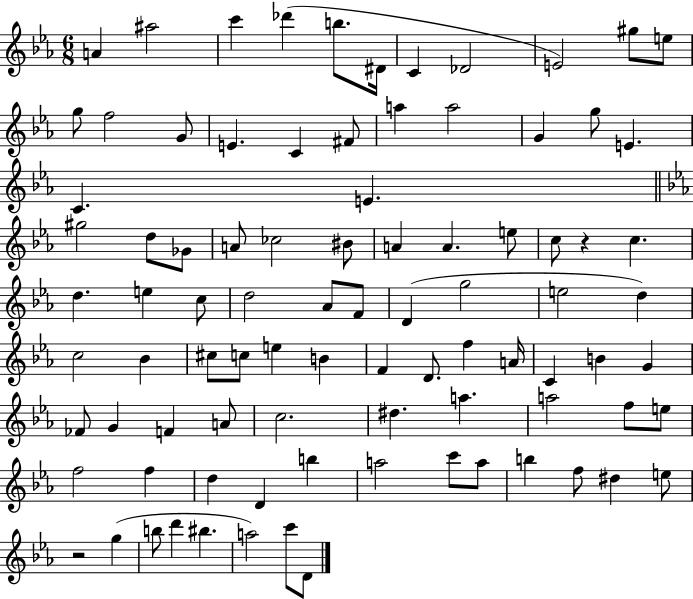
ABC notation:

X:1
T:
M:6/8
L:1/8
K:Eb
=A2 ^a4 | c'2 (_d'2 =b3/2 ^D/2 | C2 _D4 | =E4) ^g =e |
g f4 G | =E3 C2 ^F | =a2 =a4 | G2 g =E3 |
C3 =E3 ||
K:Eb
^g4 d _G | =A _c4 ^B | =A2 =A3 =e | c z2 c3 |
d3 =e2 c | d4 A F | (D2 g4 | =e4 d2) |
c4 B2 | ^c =c =e2 =B2 | F2 D3/2 f2 =A/2 | C2 =B2 G2 |
_F G2 =F2 =A | c6 | ^d3 =a3 | =a4 f =e |
f4 f2 | d2 D2 =b2 | =a4 c' =a | =b2 f ^d2 =e |
z4 (g2 | =b d'2 ^b3 | =a4) c' D |]